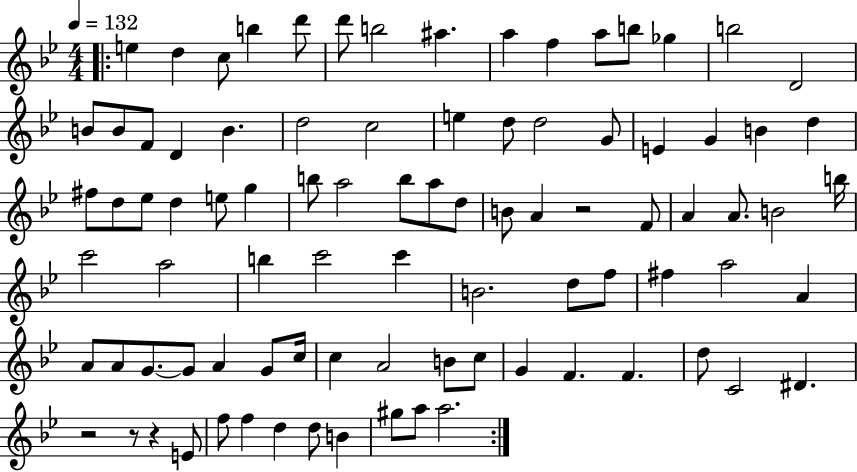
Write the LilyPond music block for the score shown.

{
  \clef treble
  \numericTimeSignature
  \time 4/4
  \key bes \major
  \tempo 4 = 132
  \repeat volta 2 { \bar ".|:" e''4 d''4 c''8 b''4 d'''8 | d'''8 b''2 ais''4. | a''4 f''4 a''8 b''8 ges''4 | b''2 d'2 | \break b'8 b'8 f'8 d'4 b'4. | d''2 c''2 | e''4 d''8 d''2 g'8 | e'4 g'4 b'4 d''4 | \break fis''8 d''8 ees''8 d''4 e''8 g''4 | b''8 a''2 b''8 a''8 d''8 | b'8 a'4 r2 f'8 | a'4 a'8. b'2 b''16 | \break c'''2 a''2 | b''4 c'''2 c'''4 | b'2. d''8 f''8 | fis''4 a''2 a'4 | \break a'8 a'8 g'8.~ g'8 a'4 g'8 c''16 | c''4 a'2 b'8 c''8 | g'4 f'4. f'4. | d''8 c'2 dis'4. | \break r2 r8 r4 e'8 | f''8 f''4 d''4 d''8 b'4 | gis''8 a''8 a''2. | }
}